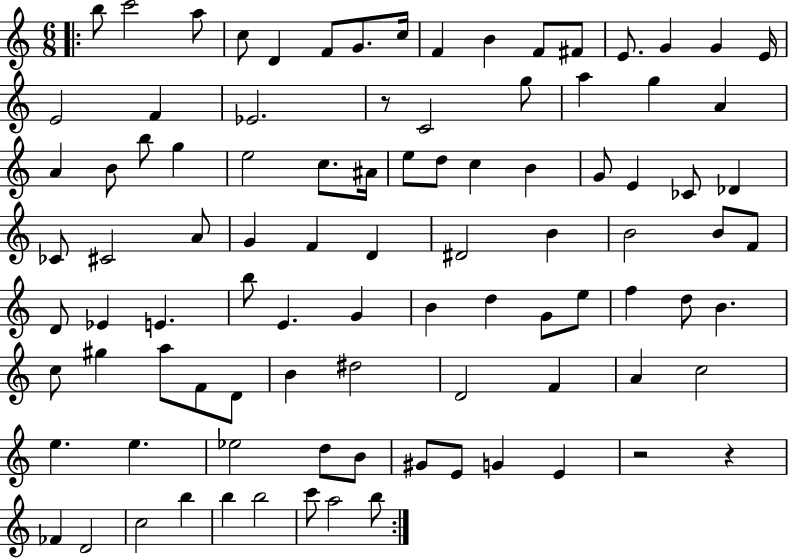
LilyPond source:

{
  \clef treble
  \numericTimeSignature
  \time 6/8
  \key c \major
  \repeat volta 2 { \bar ".|:" b''8 c'''2 a''8 | c''8 d'4 f'8 g'8. c''16 | f'4 b'4 f'8 fis'8 | e'8. g'4 g'4 e'16 | \break e'2 f'4 | ees'2. | r8 c'2 g''8 | a''4 g''4 a'4 | \break a'4 b'8 b''8 g''4 | e''2 c''8. ais'16 | e''8 d''8 c''4 b'4 | g'8 e'4 ces'8 des'4 | \break ces'8 cis'2 a'8 | g'4 f'4 d'4 | dis'2 b'4 | b'2 b'8 f'8 | \break d'8 ees'4 e'4. | b''8 e'4. g'4 | b'4 d''4 g'8 e''8 | f''4 d''8 b'4. | \break c''8 gis''4 a''8 f'8 d'8 | b'4 dis''2 | d'2 f'4 | a'4 c''2 | \break e''4. e''4. | ees''2 d''8 b'8 | gis'8 e'8 g'4 e'4 | r2 r4 | \break fes'4 d'2 | c''2 b''4 | b''4 b''2 | c'''8 a''2 b''8 | \break }
}